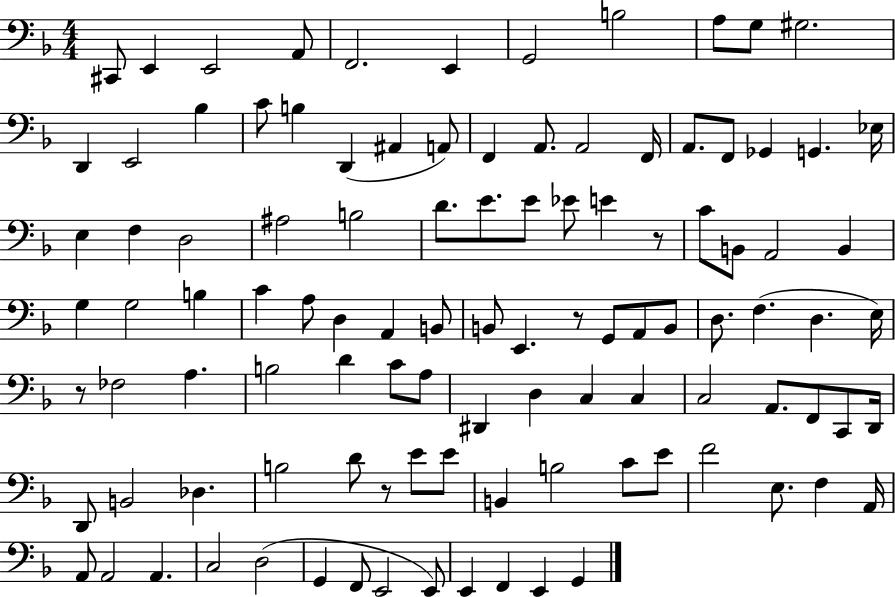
C#2/e E2/q E2/h A2/e F2/h. E2/q G2/h B3/h A3/e G3/e G#3/h. D2/q E2/h Bb3/q C4/e B3/q D2/q A#2/q A2/e F2/q A2/e. A2/h F2/s A2/e. F2/e Gb2/q G2/q. Eb3/s E3/q F3/q D3/h A#3/h B3/h D4/e. E4/e. E4/e Eb4/e E4/q R/e C4/e B2/e A2/h B2/q G3/q G3/h B3/q C4/q A3/e D3/q A2/q B2/e B2/e E2/q. R/e G2/e A2/e B2/e D3/e. F3/q. D3/q. E3/s R/e Fb3/h A3/q. B3/h D4/q C4/e A3/e D#2/q D3/q C3/q C3/q C3/h A2/e. F2/e C2/e D2/s D2/e B2/h Db3/q. B3/h D4/e R/e E4/e E4/e B2/q B3/h C4/e E4/e F4/h E3/e. F3/q A2/s A2/e A2/h A2/q. C3/h D3/h G2/q F2/e E2/h E2/e E2/q F2/q E2/q G2/q